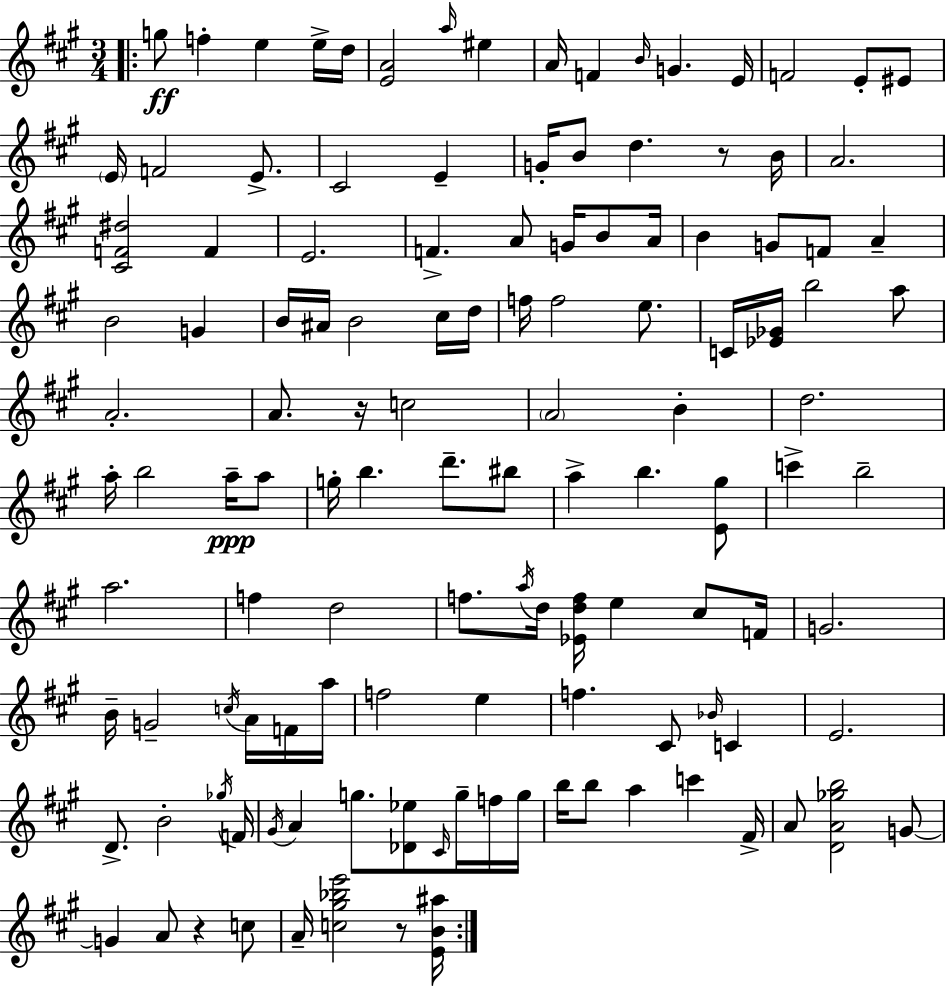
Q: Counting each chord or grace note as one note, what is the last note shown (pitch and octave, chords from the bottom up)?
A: [E4,B4,A#5]